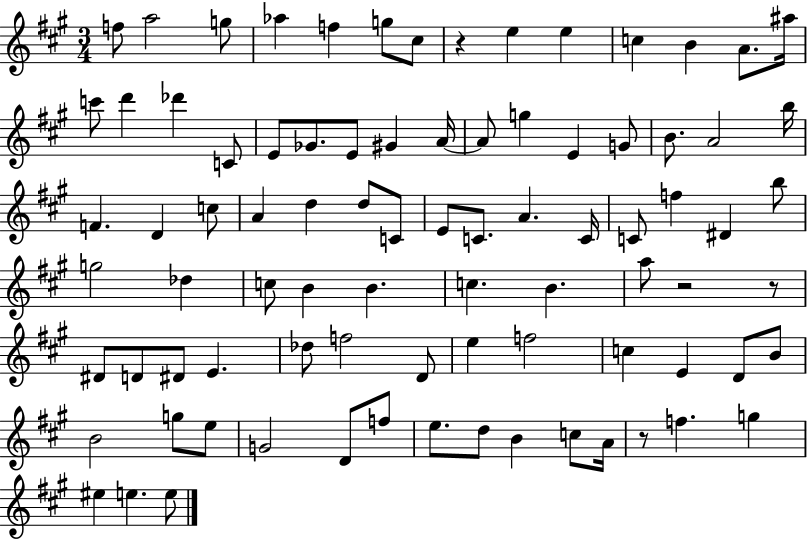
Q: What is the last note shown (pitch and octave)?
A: E5